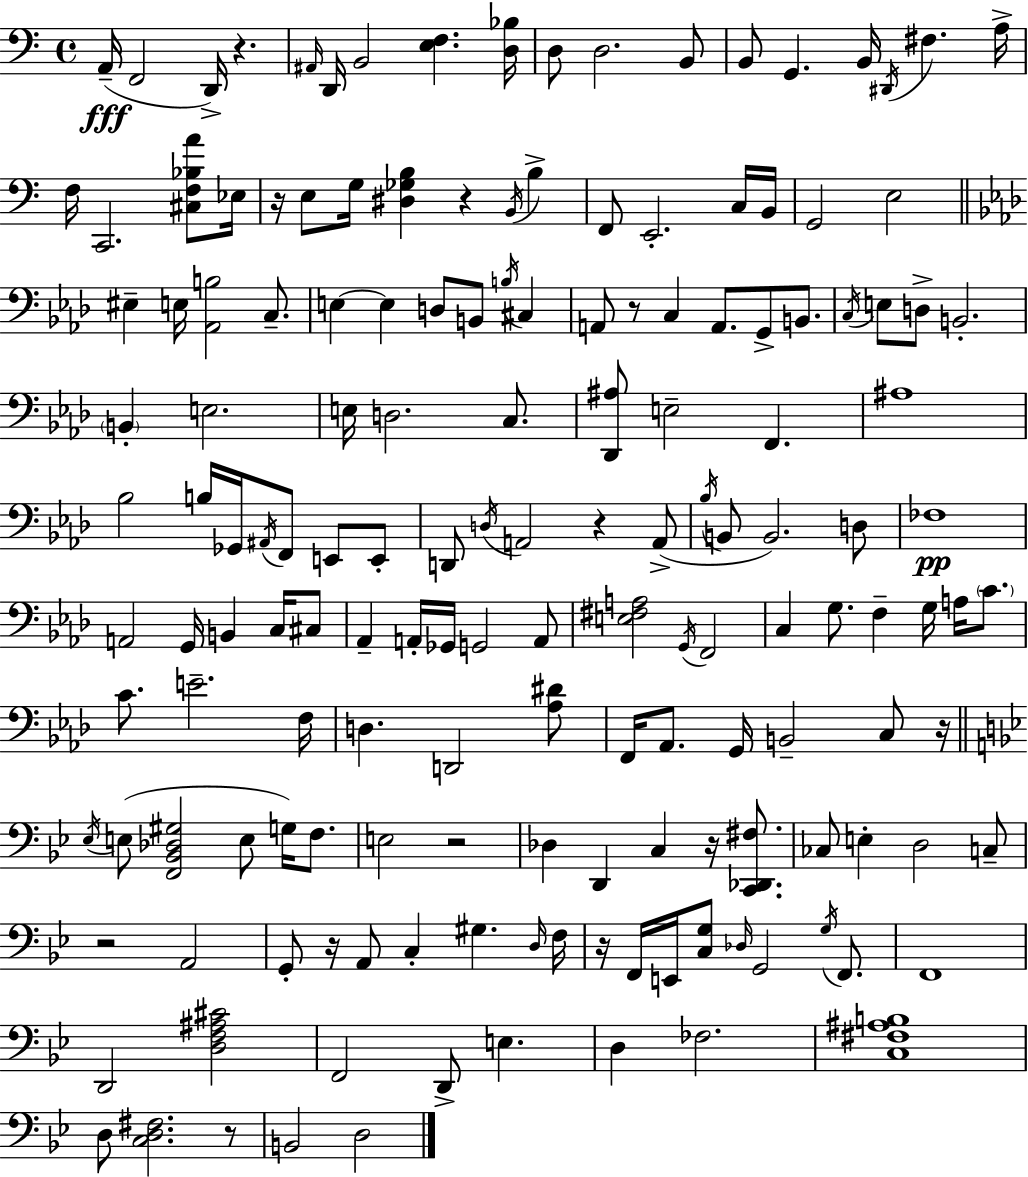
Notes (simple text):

A2/s F2/h D2/s R/q. {A#2/s} D2/s B2/h [E3,F3]/q. [D3,Bb3]/s D3/e D3/h. B2/e B2/e G2/q. B2/s {D#2/s} F#3/q. A3/s F3/s C2/h. [C#3,F3,Bb3,A4]/e Eb3/s R/s E3/e G3/s [D#3,Gb3,B3]/q R/q {B2/s} B3/q F2/e E2/h. C3/s B2/s G2/h E3/h E#3/q E3/s [Ab2,B3]/h C3/e. E3/q E3/q D3/e B2/e {B3/s} C#3/q A2/e R/e C3/q A2/e. G2/e B2/e. {C3/s} E3/e D3/e B2/h. B2/q E3/h. E3/s D3/h. C3/e. [Db2,A#3]/e E3/h F2/q. A#3/w Bb3/h B3/s Gb2/s {A#2/s} F2/e E2/e E2/e D2/e {D3/s} A2/h R/q A2/e {Bb3/s} B2/e B2/h. D3/e Fb3/w A2/h G2/s B2/q C3/s C#3/e Ab2/q A2/s Gb2/s G2/h A2/e [E3,F#3,A3]/h {G2/s} F2/h C3/q G3/e. F3/q G3/s A3/s C4/e. C4/e. E4/h. F3/s D3/q. D2/h [Ab3,D#4]/e F2/s Ab2/e. G2/s B2/h C3/e R/s {Eb3/s} E3/e [F2,Bb2,Db3,G#3]/h E3/e G3/s F3/e. E3/h R/h Db3/q D2/q C3/q R/s [C2,Db2,F#3]/e. Cb3/e E3/q D3/h C3/e R/h A2/h G2/e R/s A2/e C3/q G#3/q. {D3/s} F3/s R/s F2/s E2/s [C3,G3]/e {Db3/s} G2/h {G3/s} F2/e. F2/w D2/h [D3,F3,A#3,C#4]/h F2/h D2/e E3/q. D3/q Fb3/h. [C3,F#3,A#3,B3]/w D3/e [C3,D3,F#3]/h. R/e B2/h D3/h